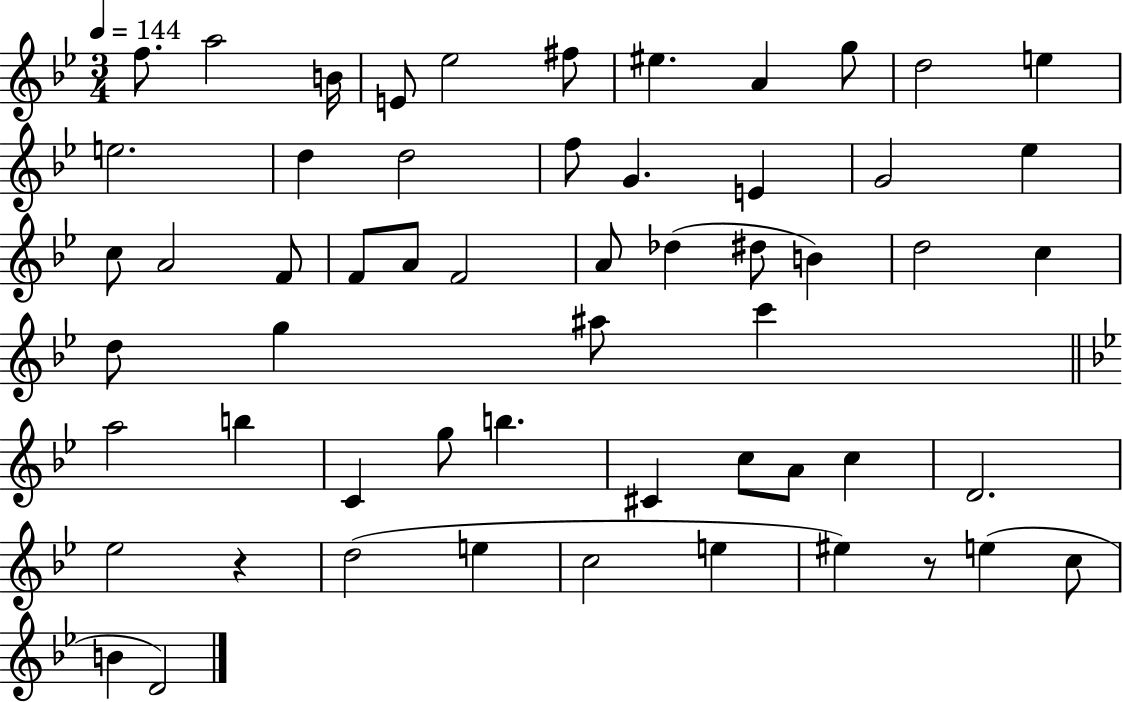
{
  \clef treble
  \numericTimeSignature
  \time 3/4
  \key bes \major
  \tempo 4 = 144
  f''8. a''2 b'16 | e'8 ees''2 fis''8 | eis''4. a'4 g''8 | d''2 e''4 | \break e''2. | d''4 d''2 | f''8 g'4. e'4 | g'2 ees''4 | \break c''8 a'2 f'8 | f'8 a'8 f'2 | a'8 des''4( dis''8 b'4) | d''2 c''4 | \break d''8 g''4 ais''8 c'''4 | \bar "||" \break \key bes \major a''2 b''4 | c'4 g''8 b''4. | cis'4 c''8 a'8 c''4 | d'2. | \break ees''2 r4 | d''2( e''4 | c''2 e''4 | eis''4) r8 e''4( c''8 | \break b'4 d'2) | \bar "|."
}